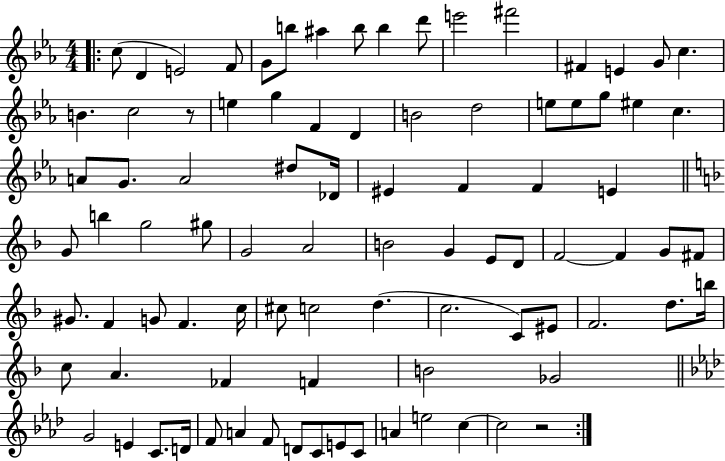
X:1
T:
M:4/4
L:1/8
K:Eb
|: (c D2 =E4) F | G =b ^a2 =b =b2 d' | =e'4 ^f'4 | ^F2 =E2 G c3 |
=B3 c4 z | =e2 g2 F2 D2 | =B4 d4 | =e =e g ^e2 c3 |
=A G3/2 =A4 ^d _D/2 | ^E2 F2 F2 =E2 ||
K:F
G =b2 g4 ^g | G4 A4 | =B4 G2 E D | F4- F2 G ^F |
^G3/2 F2 =G F3 c/2 | ^c =c4 (d3 | c6 C) ^E | F6 d3/2 =b/2 |
c A3 _F2 =F2 | =B4 _G4 ||
K:Ab
G4 =E2 C3/2 =D/2 | F =A2 F =D C =E C | =A2 =e4 c2- | c4 z4 :|